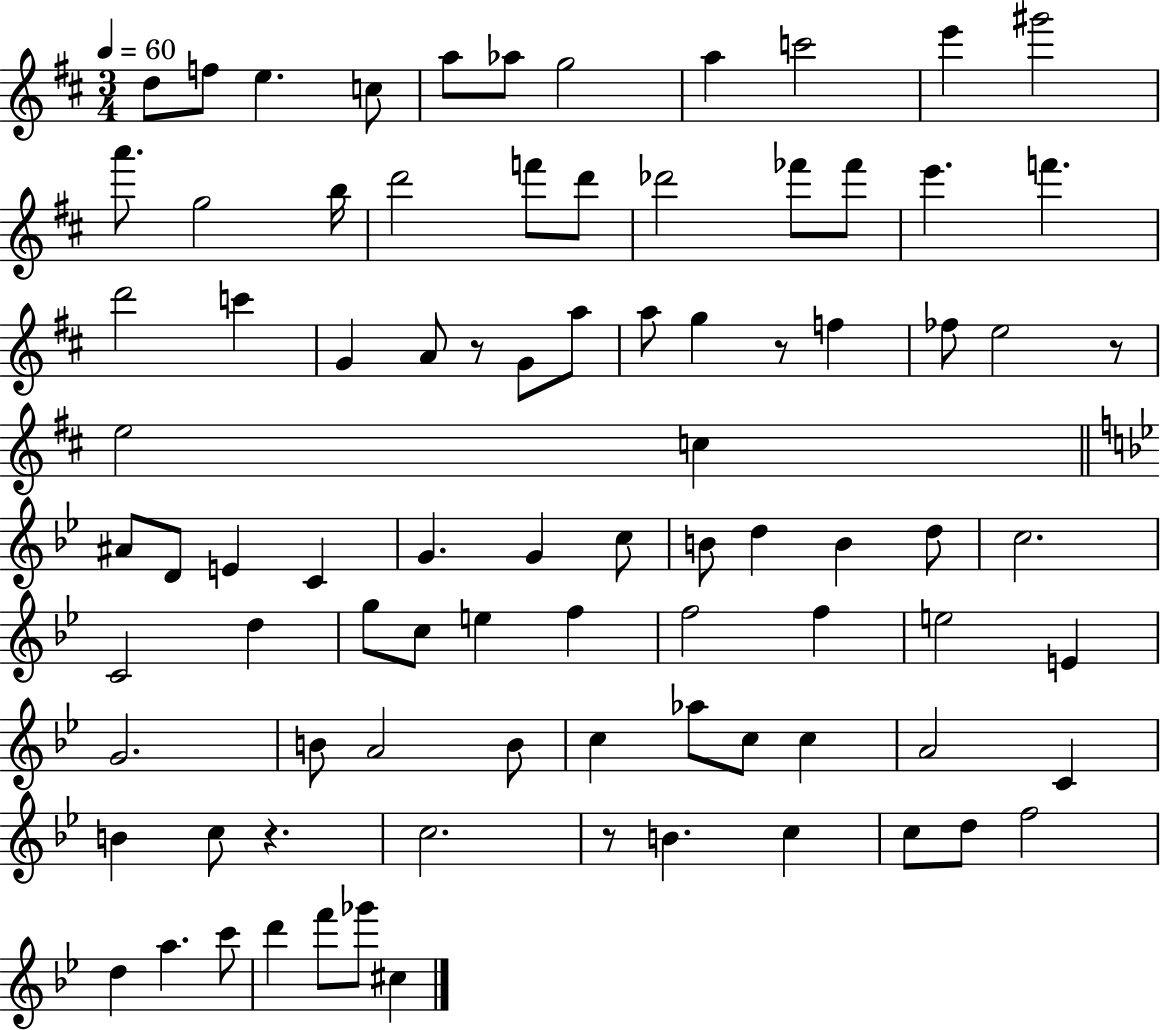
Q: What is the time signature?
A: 3/4